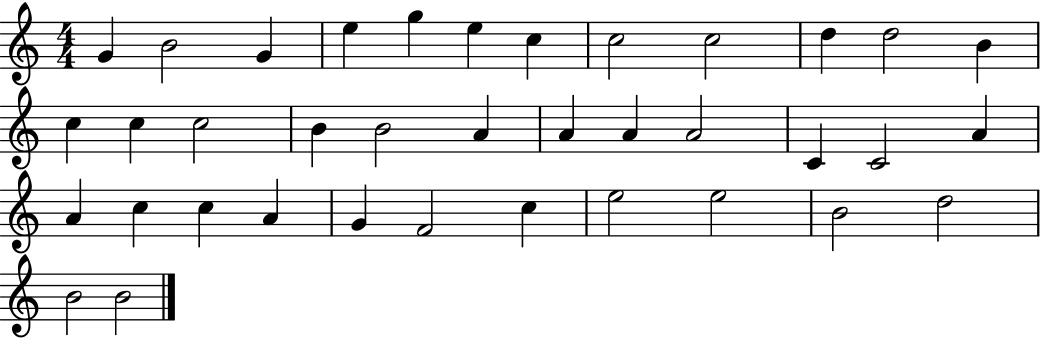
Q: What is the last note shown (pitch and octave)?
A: B4